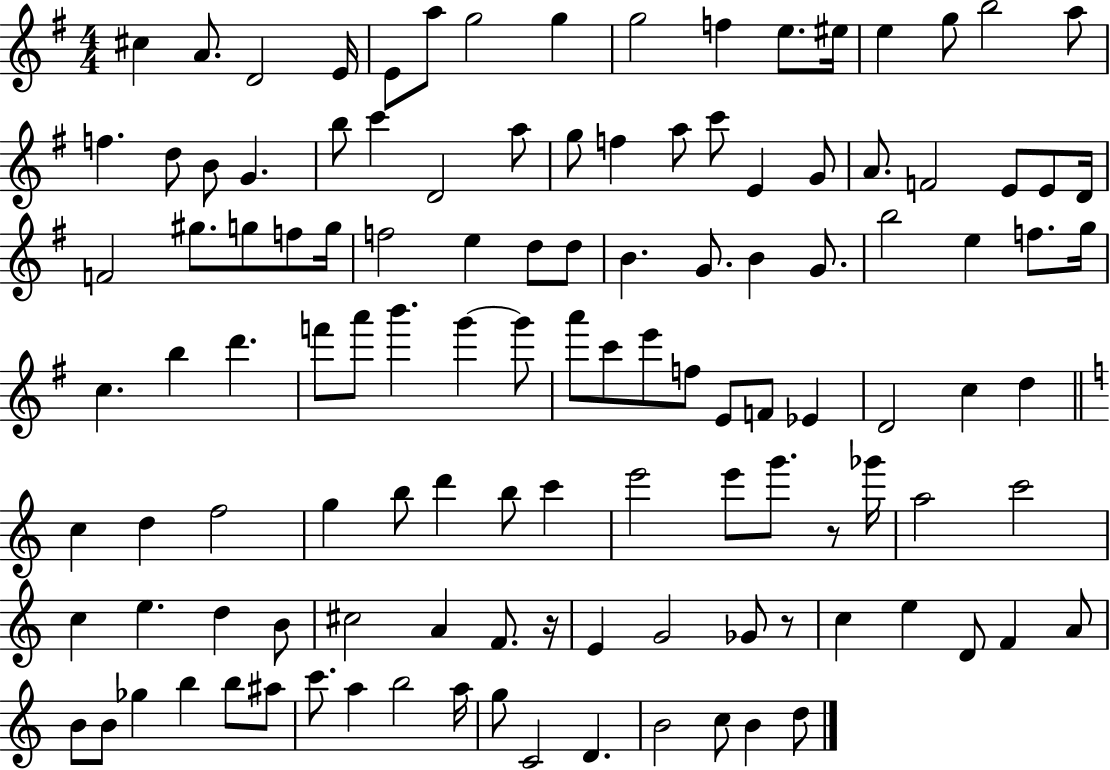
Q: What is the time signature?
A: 4/4